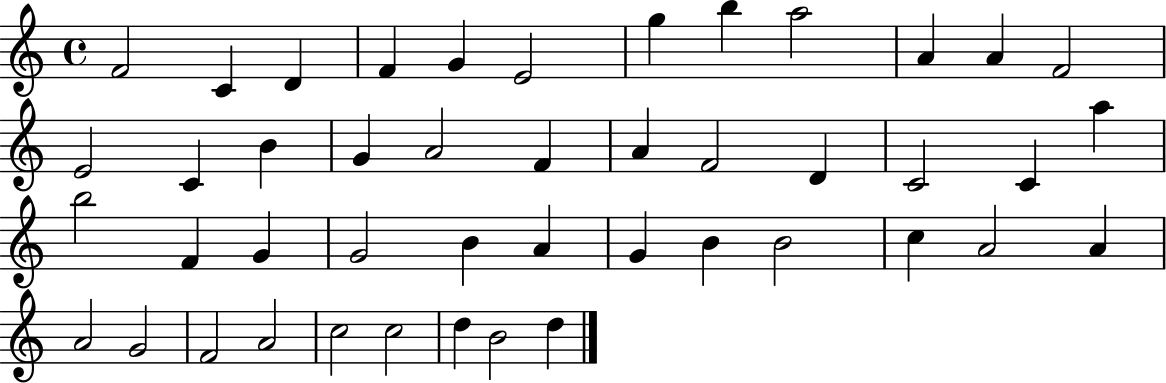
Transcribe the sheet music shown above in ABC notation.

X:1
T:
M:C
L:1/8
K:C
F4 C2 D2 | F2 G2 E4 | g2 b2 a4 | A2 A2 F4 |
E4 C2 B2 | G2 A4 F2 | A2 F4 D2 | C4 C2 a2 |
b4 F2 G2 | G4 B2 A2 | G2 B2 B4 | c2 A4 A2 |
A4 G4 | F4 A4 | c4 c4 | d2 B4 d2 |]